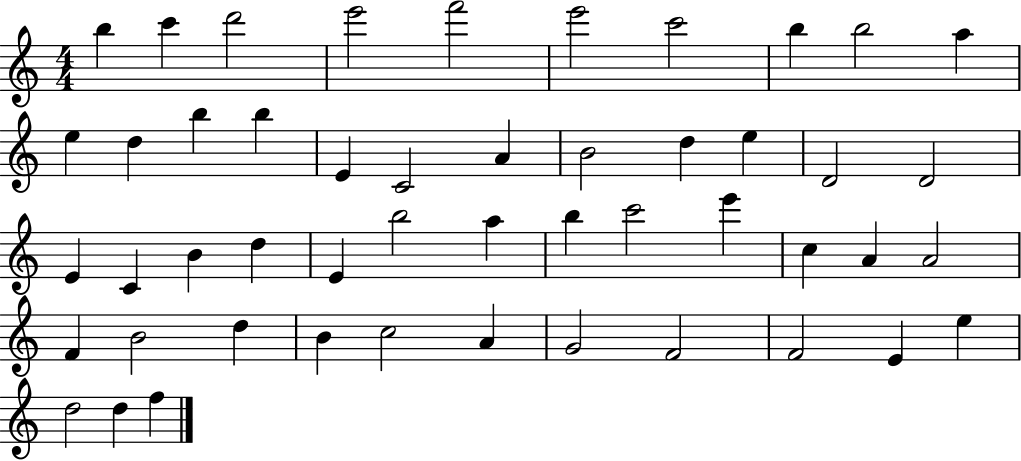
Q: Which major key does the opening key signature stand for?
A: C major